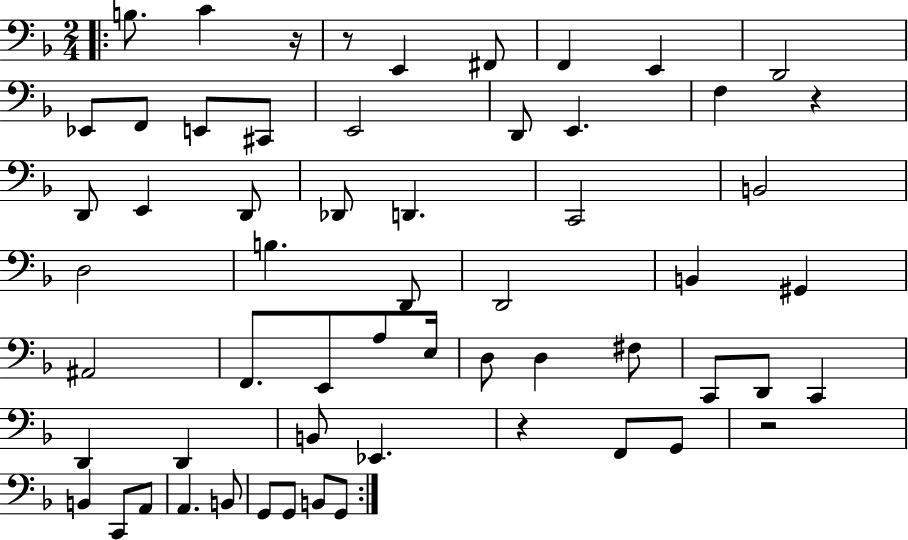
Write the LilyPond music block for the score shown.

{
  \clef bass
  \numericTimeSignature
  \time 2/4
  \key f \major
  \repeat volta 2 { \bar ".|:" b8. c'4 r16 | r8 e,4 fis,8 | f,4 e,4 | d,2 | \break ees,8 f,8 e,8 cis,8 | e,2 | d,8 e,4. | f4 r4 | \break d,8 e,4 d,8 | des,8 d,4. | c,2 | b,2 | \break d2 | b4. d,8 | d,2 | b,4 gis,4 | \break ais,2 | f,8. e,8 a8 e16 | d8 d4 fis8 | c,8 d,8 c,4 | \break d,4 d,4 | b,8 ees,4. | r4 f,8 g,8 | r2 | \break b,4 c,8 a,8 | a,4. b,8 | g,8 g,8 b,8 g,8 | }
}